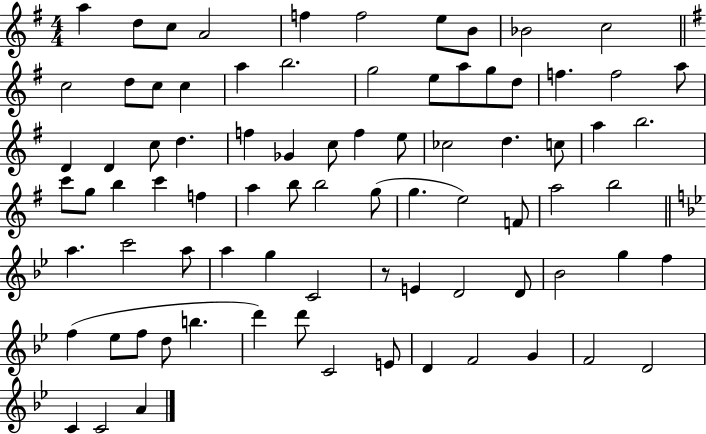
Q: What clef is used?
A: treble